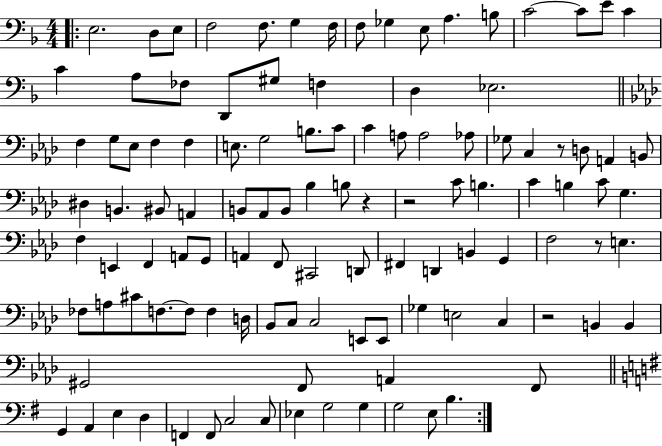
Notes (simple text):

E3/h. D3/e E3/e F3/h F3/e. G3/q F3/s F3/e Gb3/q E3/e A3/q. B3/e C4/h C4/e E4/e C4/q C4/q A3/e Fb3/e D2/e G#3/e F3/q D3/q Eb3/h. F3/q G3/e Eb3/e F3/q F3/q E3/e. G3/h B3/e. C4/e C4/q A3/e A3/h Ab3/e Gb3/e C3/q R/e D3/e A2/q B2/e D#3/q B2/q. B#2/e A2/q B2/e Ab2/e B2/e Bb3/q B3/e R/q R/h C4/e B3/q. C4/q B3/q C4/e G3/q. F3/q E2/q F2/q A2/e G2/e A2/q F2/e C#2/h D2/e F#2/q D2/q B2/q G2/q F3/h R/e E3/q. Fb3/e A3/e C#4/e F3/e. F3/e F3/q D3/s Bb2/e C3/e C3/h E2/e E2/e Gb3/q E3/h C3/q R/h B2/q B2/q G#2/h F2/e A2/q F2/e G2/q A2/q E3/q D3/q F2/q F2/e C3/h C3/e Eb3/q G3/h G3/q G3/h E3/e B3/q.